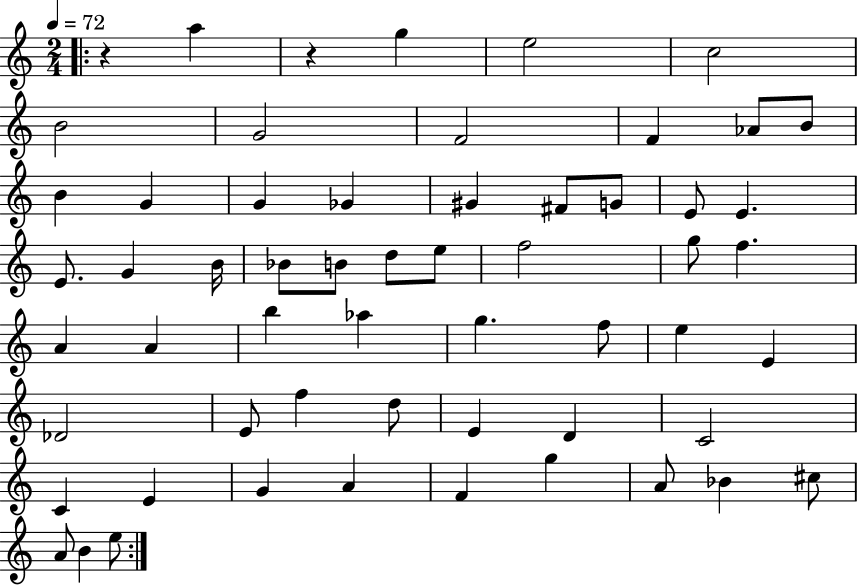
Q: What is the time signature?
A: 2/4